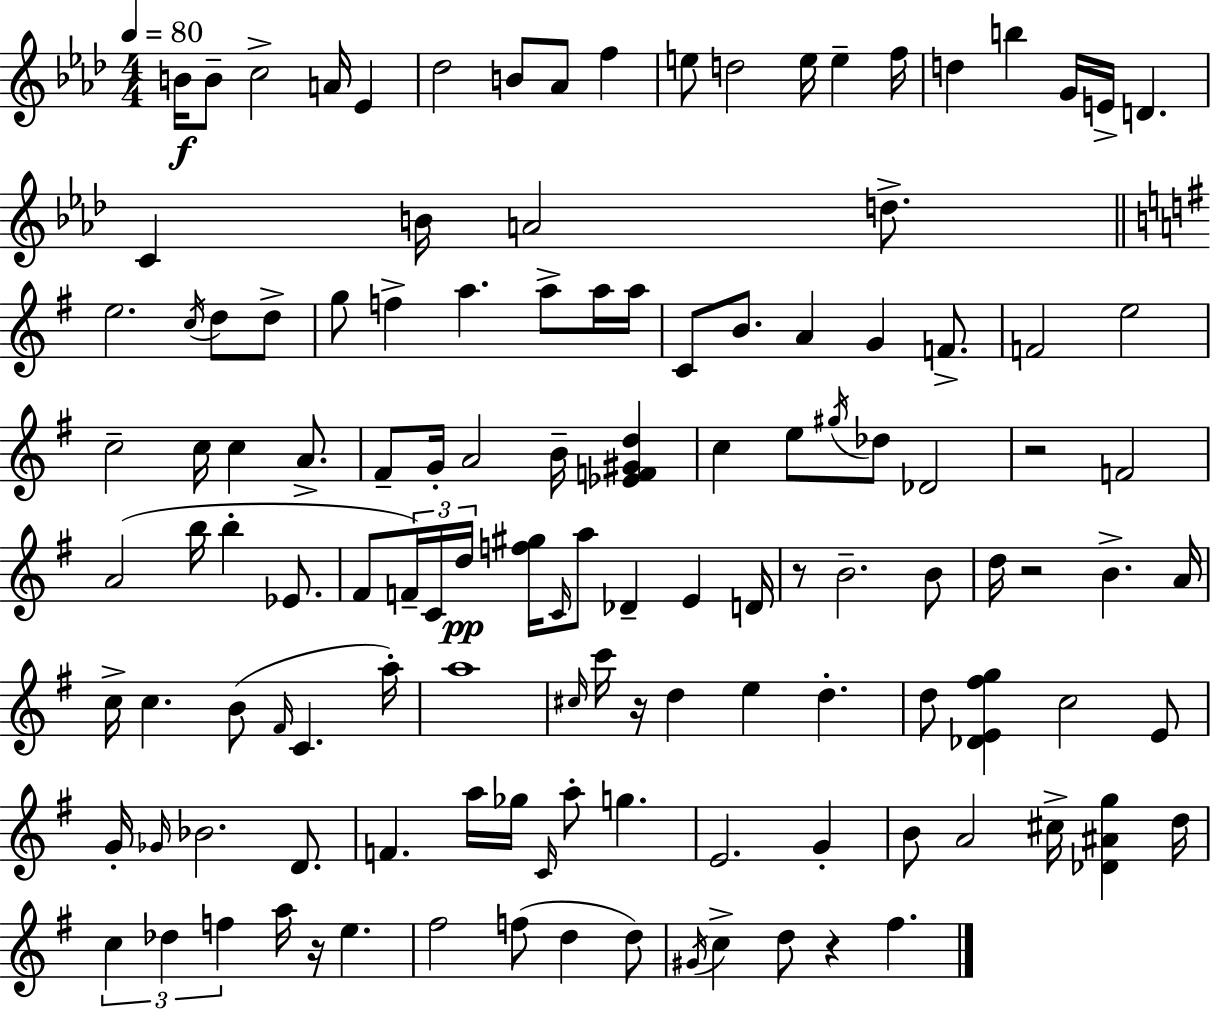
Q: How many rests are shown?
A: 6